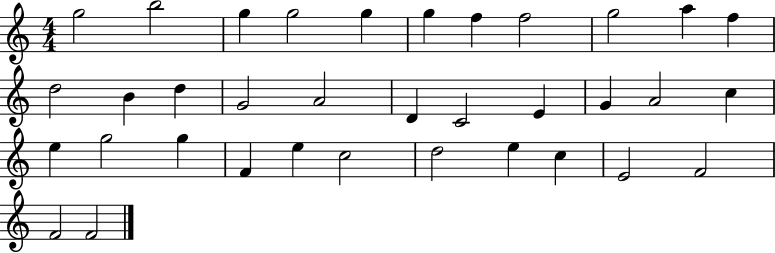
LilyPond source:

{
  \clef treble
  \numericTimeSignature
  \time 4/4
  \key c \major
  g''2 b''2 | g''4 g''2 g''4 | g''4 f''4 f''2 | g''2 a''4 f''4 | \break d''2 b'4 d''4 | g'2 a'2 | d'4 c'2 e'4 | g'4 a'2 c''4 | \break e''4 g''2 g''4 | f'4 e''4 c''2 | d''2 e''4 c''4 | e'2 f'2 | \break f'2 f'2 | \bar "|."
}